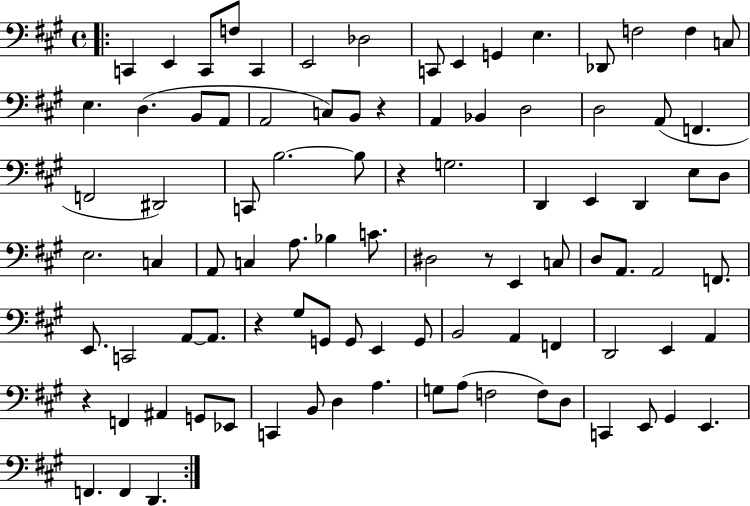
{
  \clef bass
  \time 4/4
  \defaultTimeSignature
  \key a \major
  \repeat volta 2 { \bar ".|:" c,4 e,4 c,8 f8 c,4 | e,2 des2 | c,8 e,4 g,4 e4. | des,8 f2 f4 c8 | \break e4. d4.( b,8 a,8 | a,2 c8) b,8 r4 | a,4 bes,4 d2 | d2 a,8( f,4. | \break f,2 dis,2) | c,8 b2.~ b8 | r4 g2. | d,4 e,4 d,4 e8 d8 | \break e2. c4 | a,8 c4 a8. bes4 c'8. | dis2 r8 e,4 c8 | d8 a,8. a,2 f,8. | \break e,8. c,2 a,8~ a,8. | r4 gis8 g,8 g,8 e,4 g,8 | b,2 a,4 f,4 | d,2 e,4 a,4 | \break r4 f,4 ais,4 g,8 ees,8 | c,4 b,8 d4 a4. | g8 a8( f2 f8) d8 | c,4 e,8 gis,4 e,4. | \break f,4. f,4 d,4. | }
}